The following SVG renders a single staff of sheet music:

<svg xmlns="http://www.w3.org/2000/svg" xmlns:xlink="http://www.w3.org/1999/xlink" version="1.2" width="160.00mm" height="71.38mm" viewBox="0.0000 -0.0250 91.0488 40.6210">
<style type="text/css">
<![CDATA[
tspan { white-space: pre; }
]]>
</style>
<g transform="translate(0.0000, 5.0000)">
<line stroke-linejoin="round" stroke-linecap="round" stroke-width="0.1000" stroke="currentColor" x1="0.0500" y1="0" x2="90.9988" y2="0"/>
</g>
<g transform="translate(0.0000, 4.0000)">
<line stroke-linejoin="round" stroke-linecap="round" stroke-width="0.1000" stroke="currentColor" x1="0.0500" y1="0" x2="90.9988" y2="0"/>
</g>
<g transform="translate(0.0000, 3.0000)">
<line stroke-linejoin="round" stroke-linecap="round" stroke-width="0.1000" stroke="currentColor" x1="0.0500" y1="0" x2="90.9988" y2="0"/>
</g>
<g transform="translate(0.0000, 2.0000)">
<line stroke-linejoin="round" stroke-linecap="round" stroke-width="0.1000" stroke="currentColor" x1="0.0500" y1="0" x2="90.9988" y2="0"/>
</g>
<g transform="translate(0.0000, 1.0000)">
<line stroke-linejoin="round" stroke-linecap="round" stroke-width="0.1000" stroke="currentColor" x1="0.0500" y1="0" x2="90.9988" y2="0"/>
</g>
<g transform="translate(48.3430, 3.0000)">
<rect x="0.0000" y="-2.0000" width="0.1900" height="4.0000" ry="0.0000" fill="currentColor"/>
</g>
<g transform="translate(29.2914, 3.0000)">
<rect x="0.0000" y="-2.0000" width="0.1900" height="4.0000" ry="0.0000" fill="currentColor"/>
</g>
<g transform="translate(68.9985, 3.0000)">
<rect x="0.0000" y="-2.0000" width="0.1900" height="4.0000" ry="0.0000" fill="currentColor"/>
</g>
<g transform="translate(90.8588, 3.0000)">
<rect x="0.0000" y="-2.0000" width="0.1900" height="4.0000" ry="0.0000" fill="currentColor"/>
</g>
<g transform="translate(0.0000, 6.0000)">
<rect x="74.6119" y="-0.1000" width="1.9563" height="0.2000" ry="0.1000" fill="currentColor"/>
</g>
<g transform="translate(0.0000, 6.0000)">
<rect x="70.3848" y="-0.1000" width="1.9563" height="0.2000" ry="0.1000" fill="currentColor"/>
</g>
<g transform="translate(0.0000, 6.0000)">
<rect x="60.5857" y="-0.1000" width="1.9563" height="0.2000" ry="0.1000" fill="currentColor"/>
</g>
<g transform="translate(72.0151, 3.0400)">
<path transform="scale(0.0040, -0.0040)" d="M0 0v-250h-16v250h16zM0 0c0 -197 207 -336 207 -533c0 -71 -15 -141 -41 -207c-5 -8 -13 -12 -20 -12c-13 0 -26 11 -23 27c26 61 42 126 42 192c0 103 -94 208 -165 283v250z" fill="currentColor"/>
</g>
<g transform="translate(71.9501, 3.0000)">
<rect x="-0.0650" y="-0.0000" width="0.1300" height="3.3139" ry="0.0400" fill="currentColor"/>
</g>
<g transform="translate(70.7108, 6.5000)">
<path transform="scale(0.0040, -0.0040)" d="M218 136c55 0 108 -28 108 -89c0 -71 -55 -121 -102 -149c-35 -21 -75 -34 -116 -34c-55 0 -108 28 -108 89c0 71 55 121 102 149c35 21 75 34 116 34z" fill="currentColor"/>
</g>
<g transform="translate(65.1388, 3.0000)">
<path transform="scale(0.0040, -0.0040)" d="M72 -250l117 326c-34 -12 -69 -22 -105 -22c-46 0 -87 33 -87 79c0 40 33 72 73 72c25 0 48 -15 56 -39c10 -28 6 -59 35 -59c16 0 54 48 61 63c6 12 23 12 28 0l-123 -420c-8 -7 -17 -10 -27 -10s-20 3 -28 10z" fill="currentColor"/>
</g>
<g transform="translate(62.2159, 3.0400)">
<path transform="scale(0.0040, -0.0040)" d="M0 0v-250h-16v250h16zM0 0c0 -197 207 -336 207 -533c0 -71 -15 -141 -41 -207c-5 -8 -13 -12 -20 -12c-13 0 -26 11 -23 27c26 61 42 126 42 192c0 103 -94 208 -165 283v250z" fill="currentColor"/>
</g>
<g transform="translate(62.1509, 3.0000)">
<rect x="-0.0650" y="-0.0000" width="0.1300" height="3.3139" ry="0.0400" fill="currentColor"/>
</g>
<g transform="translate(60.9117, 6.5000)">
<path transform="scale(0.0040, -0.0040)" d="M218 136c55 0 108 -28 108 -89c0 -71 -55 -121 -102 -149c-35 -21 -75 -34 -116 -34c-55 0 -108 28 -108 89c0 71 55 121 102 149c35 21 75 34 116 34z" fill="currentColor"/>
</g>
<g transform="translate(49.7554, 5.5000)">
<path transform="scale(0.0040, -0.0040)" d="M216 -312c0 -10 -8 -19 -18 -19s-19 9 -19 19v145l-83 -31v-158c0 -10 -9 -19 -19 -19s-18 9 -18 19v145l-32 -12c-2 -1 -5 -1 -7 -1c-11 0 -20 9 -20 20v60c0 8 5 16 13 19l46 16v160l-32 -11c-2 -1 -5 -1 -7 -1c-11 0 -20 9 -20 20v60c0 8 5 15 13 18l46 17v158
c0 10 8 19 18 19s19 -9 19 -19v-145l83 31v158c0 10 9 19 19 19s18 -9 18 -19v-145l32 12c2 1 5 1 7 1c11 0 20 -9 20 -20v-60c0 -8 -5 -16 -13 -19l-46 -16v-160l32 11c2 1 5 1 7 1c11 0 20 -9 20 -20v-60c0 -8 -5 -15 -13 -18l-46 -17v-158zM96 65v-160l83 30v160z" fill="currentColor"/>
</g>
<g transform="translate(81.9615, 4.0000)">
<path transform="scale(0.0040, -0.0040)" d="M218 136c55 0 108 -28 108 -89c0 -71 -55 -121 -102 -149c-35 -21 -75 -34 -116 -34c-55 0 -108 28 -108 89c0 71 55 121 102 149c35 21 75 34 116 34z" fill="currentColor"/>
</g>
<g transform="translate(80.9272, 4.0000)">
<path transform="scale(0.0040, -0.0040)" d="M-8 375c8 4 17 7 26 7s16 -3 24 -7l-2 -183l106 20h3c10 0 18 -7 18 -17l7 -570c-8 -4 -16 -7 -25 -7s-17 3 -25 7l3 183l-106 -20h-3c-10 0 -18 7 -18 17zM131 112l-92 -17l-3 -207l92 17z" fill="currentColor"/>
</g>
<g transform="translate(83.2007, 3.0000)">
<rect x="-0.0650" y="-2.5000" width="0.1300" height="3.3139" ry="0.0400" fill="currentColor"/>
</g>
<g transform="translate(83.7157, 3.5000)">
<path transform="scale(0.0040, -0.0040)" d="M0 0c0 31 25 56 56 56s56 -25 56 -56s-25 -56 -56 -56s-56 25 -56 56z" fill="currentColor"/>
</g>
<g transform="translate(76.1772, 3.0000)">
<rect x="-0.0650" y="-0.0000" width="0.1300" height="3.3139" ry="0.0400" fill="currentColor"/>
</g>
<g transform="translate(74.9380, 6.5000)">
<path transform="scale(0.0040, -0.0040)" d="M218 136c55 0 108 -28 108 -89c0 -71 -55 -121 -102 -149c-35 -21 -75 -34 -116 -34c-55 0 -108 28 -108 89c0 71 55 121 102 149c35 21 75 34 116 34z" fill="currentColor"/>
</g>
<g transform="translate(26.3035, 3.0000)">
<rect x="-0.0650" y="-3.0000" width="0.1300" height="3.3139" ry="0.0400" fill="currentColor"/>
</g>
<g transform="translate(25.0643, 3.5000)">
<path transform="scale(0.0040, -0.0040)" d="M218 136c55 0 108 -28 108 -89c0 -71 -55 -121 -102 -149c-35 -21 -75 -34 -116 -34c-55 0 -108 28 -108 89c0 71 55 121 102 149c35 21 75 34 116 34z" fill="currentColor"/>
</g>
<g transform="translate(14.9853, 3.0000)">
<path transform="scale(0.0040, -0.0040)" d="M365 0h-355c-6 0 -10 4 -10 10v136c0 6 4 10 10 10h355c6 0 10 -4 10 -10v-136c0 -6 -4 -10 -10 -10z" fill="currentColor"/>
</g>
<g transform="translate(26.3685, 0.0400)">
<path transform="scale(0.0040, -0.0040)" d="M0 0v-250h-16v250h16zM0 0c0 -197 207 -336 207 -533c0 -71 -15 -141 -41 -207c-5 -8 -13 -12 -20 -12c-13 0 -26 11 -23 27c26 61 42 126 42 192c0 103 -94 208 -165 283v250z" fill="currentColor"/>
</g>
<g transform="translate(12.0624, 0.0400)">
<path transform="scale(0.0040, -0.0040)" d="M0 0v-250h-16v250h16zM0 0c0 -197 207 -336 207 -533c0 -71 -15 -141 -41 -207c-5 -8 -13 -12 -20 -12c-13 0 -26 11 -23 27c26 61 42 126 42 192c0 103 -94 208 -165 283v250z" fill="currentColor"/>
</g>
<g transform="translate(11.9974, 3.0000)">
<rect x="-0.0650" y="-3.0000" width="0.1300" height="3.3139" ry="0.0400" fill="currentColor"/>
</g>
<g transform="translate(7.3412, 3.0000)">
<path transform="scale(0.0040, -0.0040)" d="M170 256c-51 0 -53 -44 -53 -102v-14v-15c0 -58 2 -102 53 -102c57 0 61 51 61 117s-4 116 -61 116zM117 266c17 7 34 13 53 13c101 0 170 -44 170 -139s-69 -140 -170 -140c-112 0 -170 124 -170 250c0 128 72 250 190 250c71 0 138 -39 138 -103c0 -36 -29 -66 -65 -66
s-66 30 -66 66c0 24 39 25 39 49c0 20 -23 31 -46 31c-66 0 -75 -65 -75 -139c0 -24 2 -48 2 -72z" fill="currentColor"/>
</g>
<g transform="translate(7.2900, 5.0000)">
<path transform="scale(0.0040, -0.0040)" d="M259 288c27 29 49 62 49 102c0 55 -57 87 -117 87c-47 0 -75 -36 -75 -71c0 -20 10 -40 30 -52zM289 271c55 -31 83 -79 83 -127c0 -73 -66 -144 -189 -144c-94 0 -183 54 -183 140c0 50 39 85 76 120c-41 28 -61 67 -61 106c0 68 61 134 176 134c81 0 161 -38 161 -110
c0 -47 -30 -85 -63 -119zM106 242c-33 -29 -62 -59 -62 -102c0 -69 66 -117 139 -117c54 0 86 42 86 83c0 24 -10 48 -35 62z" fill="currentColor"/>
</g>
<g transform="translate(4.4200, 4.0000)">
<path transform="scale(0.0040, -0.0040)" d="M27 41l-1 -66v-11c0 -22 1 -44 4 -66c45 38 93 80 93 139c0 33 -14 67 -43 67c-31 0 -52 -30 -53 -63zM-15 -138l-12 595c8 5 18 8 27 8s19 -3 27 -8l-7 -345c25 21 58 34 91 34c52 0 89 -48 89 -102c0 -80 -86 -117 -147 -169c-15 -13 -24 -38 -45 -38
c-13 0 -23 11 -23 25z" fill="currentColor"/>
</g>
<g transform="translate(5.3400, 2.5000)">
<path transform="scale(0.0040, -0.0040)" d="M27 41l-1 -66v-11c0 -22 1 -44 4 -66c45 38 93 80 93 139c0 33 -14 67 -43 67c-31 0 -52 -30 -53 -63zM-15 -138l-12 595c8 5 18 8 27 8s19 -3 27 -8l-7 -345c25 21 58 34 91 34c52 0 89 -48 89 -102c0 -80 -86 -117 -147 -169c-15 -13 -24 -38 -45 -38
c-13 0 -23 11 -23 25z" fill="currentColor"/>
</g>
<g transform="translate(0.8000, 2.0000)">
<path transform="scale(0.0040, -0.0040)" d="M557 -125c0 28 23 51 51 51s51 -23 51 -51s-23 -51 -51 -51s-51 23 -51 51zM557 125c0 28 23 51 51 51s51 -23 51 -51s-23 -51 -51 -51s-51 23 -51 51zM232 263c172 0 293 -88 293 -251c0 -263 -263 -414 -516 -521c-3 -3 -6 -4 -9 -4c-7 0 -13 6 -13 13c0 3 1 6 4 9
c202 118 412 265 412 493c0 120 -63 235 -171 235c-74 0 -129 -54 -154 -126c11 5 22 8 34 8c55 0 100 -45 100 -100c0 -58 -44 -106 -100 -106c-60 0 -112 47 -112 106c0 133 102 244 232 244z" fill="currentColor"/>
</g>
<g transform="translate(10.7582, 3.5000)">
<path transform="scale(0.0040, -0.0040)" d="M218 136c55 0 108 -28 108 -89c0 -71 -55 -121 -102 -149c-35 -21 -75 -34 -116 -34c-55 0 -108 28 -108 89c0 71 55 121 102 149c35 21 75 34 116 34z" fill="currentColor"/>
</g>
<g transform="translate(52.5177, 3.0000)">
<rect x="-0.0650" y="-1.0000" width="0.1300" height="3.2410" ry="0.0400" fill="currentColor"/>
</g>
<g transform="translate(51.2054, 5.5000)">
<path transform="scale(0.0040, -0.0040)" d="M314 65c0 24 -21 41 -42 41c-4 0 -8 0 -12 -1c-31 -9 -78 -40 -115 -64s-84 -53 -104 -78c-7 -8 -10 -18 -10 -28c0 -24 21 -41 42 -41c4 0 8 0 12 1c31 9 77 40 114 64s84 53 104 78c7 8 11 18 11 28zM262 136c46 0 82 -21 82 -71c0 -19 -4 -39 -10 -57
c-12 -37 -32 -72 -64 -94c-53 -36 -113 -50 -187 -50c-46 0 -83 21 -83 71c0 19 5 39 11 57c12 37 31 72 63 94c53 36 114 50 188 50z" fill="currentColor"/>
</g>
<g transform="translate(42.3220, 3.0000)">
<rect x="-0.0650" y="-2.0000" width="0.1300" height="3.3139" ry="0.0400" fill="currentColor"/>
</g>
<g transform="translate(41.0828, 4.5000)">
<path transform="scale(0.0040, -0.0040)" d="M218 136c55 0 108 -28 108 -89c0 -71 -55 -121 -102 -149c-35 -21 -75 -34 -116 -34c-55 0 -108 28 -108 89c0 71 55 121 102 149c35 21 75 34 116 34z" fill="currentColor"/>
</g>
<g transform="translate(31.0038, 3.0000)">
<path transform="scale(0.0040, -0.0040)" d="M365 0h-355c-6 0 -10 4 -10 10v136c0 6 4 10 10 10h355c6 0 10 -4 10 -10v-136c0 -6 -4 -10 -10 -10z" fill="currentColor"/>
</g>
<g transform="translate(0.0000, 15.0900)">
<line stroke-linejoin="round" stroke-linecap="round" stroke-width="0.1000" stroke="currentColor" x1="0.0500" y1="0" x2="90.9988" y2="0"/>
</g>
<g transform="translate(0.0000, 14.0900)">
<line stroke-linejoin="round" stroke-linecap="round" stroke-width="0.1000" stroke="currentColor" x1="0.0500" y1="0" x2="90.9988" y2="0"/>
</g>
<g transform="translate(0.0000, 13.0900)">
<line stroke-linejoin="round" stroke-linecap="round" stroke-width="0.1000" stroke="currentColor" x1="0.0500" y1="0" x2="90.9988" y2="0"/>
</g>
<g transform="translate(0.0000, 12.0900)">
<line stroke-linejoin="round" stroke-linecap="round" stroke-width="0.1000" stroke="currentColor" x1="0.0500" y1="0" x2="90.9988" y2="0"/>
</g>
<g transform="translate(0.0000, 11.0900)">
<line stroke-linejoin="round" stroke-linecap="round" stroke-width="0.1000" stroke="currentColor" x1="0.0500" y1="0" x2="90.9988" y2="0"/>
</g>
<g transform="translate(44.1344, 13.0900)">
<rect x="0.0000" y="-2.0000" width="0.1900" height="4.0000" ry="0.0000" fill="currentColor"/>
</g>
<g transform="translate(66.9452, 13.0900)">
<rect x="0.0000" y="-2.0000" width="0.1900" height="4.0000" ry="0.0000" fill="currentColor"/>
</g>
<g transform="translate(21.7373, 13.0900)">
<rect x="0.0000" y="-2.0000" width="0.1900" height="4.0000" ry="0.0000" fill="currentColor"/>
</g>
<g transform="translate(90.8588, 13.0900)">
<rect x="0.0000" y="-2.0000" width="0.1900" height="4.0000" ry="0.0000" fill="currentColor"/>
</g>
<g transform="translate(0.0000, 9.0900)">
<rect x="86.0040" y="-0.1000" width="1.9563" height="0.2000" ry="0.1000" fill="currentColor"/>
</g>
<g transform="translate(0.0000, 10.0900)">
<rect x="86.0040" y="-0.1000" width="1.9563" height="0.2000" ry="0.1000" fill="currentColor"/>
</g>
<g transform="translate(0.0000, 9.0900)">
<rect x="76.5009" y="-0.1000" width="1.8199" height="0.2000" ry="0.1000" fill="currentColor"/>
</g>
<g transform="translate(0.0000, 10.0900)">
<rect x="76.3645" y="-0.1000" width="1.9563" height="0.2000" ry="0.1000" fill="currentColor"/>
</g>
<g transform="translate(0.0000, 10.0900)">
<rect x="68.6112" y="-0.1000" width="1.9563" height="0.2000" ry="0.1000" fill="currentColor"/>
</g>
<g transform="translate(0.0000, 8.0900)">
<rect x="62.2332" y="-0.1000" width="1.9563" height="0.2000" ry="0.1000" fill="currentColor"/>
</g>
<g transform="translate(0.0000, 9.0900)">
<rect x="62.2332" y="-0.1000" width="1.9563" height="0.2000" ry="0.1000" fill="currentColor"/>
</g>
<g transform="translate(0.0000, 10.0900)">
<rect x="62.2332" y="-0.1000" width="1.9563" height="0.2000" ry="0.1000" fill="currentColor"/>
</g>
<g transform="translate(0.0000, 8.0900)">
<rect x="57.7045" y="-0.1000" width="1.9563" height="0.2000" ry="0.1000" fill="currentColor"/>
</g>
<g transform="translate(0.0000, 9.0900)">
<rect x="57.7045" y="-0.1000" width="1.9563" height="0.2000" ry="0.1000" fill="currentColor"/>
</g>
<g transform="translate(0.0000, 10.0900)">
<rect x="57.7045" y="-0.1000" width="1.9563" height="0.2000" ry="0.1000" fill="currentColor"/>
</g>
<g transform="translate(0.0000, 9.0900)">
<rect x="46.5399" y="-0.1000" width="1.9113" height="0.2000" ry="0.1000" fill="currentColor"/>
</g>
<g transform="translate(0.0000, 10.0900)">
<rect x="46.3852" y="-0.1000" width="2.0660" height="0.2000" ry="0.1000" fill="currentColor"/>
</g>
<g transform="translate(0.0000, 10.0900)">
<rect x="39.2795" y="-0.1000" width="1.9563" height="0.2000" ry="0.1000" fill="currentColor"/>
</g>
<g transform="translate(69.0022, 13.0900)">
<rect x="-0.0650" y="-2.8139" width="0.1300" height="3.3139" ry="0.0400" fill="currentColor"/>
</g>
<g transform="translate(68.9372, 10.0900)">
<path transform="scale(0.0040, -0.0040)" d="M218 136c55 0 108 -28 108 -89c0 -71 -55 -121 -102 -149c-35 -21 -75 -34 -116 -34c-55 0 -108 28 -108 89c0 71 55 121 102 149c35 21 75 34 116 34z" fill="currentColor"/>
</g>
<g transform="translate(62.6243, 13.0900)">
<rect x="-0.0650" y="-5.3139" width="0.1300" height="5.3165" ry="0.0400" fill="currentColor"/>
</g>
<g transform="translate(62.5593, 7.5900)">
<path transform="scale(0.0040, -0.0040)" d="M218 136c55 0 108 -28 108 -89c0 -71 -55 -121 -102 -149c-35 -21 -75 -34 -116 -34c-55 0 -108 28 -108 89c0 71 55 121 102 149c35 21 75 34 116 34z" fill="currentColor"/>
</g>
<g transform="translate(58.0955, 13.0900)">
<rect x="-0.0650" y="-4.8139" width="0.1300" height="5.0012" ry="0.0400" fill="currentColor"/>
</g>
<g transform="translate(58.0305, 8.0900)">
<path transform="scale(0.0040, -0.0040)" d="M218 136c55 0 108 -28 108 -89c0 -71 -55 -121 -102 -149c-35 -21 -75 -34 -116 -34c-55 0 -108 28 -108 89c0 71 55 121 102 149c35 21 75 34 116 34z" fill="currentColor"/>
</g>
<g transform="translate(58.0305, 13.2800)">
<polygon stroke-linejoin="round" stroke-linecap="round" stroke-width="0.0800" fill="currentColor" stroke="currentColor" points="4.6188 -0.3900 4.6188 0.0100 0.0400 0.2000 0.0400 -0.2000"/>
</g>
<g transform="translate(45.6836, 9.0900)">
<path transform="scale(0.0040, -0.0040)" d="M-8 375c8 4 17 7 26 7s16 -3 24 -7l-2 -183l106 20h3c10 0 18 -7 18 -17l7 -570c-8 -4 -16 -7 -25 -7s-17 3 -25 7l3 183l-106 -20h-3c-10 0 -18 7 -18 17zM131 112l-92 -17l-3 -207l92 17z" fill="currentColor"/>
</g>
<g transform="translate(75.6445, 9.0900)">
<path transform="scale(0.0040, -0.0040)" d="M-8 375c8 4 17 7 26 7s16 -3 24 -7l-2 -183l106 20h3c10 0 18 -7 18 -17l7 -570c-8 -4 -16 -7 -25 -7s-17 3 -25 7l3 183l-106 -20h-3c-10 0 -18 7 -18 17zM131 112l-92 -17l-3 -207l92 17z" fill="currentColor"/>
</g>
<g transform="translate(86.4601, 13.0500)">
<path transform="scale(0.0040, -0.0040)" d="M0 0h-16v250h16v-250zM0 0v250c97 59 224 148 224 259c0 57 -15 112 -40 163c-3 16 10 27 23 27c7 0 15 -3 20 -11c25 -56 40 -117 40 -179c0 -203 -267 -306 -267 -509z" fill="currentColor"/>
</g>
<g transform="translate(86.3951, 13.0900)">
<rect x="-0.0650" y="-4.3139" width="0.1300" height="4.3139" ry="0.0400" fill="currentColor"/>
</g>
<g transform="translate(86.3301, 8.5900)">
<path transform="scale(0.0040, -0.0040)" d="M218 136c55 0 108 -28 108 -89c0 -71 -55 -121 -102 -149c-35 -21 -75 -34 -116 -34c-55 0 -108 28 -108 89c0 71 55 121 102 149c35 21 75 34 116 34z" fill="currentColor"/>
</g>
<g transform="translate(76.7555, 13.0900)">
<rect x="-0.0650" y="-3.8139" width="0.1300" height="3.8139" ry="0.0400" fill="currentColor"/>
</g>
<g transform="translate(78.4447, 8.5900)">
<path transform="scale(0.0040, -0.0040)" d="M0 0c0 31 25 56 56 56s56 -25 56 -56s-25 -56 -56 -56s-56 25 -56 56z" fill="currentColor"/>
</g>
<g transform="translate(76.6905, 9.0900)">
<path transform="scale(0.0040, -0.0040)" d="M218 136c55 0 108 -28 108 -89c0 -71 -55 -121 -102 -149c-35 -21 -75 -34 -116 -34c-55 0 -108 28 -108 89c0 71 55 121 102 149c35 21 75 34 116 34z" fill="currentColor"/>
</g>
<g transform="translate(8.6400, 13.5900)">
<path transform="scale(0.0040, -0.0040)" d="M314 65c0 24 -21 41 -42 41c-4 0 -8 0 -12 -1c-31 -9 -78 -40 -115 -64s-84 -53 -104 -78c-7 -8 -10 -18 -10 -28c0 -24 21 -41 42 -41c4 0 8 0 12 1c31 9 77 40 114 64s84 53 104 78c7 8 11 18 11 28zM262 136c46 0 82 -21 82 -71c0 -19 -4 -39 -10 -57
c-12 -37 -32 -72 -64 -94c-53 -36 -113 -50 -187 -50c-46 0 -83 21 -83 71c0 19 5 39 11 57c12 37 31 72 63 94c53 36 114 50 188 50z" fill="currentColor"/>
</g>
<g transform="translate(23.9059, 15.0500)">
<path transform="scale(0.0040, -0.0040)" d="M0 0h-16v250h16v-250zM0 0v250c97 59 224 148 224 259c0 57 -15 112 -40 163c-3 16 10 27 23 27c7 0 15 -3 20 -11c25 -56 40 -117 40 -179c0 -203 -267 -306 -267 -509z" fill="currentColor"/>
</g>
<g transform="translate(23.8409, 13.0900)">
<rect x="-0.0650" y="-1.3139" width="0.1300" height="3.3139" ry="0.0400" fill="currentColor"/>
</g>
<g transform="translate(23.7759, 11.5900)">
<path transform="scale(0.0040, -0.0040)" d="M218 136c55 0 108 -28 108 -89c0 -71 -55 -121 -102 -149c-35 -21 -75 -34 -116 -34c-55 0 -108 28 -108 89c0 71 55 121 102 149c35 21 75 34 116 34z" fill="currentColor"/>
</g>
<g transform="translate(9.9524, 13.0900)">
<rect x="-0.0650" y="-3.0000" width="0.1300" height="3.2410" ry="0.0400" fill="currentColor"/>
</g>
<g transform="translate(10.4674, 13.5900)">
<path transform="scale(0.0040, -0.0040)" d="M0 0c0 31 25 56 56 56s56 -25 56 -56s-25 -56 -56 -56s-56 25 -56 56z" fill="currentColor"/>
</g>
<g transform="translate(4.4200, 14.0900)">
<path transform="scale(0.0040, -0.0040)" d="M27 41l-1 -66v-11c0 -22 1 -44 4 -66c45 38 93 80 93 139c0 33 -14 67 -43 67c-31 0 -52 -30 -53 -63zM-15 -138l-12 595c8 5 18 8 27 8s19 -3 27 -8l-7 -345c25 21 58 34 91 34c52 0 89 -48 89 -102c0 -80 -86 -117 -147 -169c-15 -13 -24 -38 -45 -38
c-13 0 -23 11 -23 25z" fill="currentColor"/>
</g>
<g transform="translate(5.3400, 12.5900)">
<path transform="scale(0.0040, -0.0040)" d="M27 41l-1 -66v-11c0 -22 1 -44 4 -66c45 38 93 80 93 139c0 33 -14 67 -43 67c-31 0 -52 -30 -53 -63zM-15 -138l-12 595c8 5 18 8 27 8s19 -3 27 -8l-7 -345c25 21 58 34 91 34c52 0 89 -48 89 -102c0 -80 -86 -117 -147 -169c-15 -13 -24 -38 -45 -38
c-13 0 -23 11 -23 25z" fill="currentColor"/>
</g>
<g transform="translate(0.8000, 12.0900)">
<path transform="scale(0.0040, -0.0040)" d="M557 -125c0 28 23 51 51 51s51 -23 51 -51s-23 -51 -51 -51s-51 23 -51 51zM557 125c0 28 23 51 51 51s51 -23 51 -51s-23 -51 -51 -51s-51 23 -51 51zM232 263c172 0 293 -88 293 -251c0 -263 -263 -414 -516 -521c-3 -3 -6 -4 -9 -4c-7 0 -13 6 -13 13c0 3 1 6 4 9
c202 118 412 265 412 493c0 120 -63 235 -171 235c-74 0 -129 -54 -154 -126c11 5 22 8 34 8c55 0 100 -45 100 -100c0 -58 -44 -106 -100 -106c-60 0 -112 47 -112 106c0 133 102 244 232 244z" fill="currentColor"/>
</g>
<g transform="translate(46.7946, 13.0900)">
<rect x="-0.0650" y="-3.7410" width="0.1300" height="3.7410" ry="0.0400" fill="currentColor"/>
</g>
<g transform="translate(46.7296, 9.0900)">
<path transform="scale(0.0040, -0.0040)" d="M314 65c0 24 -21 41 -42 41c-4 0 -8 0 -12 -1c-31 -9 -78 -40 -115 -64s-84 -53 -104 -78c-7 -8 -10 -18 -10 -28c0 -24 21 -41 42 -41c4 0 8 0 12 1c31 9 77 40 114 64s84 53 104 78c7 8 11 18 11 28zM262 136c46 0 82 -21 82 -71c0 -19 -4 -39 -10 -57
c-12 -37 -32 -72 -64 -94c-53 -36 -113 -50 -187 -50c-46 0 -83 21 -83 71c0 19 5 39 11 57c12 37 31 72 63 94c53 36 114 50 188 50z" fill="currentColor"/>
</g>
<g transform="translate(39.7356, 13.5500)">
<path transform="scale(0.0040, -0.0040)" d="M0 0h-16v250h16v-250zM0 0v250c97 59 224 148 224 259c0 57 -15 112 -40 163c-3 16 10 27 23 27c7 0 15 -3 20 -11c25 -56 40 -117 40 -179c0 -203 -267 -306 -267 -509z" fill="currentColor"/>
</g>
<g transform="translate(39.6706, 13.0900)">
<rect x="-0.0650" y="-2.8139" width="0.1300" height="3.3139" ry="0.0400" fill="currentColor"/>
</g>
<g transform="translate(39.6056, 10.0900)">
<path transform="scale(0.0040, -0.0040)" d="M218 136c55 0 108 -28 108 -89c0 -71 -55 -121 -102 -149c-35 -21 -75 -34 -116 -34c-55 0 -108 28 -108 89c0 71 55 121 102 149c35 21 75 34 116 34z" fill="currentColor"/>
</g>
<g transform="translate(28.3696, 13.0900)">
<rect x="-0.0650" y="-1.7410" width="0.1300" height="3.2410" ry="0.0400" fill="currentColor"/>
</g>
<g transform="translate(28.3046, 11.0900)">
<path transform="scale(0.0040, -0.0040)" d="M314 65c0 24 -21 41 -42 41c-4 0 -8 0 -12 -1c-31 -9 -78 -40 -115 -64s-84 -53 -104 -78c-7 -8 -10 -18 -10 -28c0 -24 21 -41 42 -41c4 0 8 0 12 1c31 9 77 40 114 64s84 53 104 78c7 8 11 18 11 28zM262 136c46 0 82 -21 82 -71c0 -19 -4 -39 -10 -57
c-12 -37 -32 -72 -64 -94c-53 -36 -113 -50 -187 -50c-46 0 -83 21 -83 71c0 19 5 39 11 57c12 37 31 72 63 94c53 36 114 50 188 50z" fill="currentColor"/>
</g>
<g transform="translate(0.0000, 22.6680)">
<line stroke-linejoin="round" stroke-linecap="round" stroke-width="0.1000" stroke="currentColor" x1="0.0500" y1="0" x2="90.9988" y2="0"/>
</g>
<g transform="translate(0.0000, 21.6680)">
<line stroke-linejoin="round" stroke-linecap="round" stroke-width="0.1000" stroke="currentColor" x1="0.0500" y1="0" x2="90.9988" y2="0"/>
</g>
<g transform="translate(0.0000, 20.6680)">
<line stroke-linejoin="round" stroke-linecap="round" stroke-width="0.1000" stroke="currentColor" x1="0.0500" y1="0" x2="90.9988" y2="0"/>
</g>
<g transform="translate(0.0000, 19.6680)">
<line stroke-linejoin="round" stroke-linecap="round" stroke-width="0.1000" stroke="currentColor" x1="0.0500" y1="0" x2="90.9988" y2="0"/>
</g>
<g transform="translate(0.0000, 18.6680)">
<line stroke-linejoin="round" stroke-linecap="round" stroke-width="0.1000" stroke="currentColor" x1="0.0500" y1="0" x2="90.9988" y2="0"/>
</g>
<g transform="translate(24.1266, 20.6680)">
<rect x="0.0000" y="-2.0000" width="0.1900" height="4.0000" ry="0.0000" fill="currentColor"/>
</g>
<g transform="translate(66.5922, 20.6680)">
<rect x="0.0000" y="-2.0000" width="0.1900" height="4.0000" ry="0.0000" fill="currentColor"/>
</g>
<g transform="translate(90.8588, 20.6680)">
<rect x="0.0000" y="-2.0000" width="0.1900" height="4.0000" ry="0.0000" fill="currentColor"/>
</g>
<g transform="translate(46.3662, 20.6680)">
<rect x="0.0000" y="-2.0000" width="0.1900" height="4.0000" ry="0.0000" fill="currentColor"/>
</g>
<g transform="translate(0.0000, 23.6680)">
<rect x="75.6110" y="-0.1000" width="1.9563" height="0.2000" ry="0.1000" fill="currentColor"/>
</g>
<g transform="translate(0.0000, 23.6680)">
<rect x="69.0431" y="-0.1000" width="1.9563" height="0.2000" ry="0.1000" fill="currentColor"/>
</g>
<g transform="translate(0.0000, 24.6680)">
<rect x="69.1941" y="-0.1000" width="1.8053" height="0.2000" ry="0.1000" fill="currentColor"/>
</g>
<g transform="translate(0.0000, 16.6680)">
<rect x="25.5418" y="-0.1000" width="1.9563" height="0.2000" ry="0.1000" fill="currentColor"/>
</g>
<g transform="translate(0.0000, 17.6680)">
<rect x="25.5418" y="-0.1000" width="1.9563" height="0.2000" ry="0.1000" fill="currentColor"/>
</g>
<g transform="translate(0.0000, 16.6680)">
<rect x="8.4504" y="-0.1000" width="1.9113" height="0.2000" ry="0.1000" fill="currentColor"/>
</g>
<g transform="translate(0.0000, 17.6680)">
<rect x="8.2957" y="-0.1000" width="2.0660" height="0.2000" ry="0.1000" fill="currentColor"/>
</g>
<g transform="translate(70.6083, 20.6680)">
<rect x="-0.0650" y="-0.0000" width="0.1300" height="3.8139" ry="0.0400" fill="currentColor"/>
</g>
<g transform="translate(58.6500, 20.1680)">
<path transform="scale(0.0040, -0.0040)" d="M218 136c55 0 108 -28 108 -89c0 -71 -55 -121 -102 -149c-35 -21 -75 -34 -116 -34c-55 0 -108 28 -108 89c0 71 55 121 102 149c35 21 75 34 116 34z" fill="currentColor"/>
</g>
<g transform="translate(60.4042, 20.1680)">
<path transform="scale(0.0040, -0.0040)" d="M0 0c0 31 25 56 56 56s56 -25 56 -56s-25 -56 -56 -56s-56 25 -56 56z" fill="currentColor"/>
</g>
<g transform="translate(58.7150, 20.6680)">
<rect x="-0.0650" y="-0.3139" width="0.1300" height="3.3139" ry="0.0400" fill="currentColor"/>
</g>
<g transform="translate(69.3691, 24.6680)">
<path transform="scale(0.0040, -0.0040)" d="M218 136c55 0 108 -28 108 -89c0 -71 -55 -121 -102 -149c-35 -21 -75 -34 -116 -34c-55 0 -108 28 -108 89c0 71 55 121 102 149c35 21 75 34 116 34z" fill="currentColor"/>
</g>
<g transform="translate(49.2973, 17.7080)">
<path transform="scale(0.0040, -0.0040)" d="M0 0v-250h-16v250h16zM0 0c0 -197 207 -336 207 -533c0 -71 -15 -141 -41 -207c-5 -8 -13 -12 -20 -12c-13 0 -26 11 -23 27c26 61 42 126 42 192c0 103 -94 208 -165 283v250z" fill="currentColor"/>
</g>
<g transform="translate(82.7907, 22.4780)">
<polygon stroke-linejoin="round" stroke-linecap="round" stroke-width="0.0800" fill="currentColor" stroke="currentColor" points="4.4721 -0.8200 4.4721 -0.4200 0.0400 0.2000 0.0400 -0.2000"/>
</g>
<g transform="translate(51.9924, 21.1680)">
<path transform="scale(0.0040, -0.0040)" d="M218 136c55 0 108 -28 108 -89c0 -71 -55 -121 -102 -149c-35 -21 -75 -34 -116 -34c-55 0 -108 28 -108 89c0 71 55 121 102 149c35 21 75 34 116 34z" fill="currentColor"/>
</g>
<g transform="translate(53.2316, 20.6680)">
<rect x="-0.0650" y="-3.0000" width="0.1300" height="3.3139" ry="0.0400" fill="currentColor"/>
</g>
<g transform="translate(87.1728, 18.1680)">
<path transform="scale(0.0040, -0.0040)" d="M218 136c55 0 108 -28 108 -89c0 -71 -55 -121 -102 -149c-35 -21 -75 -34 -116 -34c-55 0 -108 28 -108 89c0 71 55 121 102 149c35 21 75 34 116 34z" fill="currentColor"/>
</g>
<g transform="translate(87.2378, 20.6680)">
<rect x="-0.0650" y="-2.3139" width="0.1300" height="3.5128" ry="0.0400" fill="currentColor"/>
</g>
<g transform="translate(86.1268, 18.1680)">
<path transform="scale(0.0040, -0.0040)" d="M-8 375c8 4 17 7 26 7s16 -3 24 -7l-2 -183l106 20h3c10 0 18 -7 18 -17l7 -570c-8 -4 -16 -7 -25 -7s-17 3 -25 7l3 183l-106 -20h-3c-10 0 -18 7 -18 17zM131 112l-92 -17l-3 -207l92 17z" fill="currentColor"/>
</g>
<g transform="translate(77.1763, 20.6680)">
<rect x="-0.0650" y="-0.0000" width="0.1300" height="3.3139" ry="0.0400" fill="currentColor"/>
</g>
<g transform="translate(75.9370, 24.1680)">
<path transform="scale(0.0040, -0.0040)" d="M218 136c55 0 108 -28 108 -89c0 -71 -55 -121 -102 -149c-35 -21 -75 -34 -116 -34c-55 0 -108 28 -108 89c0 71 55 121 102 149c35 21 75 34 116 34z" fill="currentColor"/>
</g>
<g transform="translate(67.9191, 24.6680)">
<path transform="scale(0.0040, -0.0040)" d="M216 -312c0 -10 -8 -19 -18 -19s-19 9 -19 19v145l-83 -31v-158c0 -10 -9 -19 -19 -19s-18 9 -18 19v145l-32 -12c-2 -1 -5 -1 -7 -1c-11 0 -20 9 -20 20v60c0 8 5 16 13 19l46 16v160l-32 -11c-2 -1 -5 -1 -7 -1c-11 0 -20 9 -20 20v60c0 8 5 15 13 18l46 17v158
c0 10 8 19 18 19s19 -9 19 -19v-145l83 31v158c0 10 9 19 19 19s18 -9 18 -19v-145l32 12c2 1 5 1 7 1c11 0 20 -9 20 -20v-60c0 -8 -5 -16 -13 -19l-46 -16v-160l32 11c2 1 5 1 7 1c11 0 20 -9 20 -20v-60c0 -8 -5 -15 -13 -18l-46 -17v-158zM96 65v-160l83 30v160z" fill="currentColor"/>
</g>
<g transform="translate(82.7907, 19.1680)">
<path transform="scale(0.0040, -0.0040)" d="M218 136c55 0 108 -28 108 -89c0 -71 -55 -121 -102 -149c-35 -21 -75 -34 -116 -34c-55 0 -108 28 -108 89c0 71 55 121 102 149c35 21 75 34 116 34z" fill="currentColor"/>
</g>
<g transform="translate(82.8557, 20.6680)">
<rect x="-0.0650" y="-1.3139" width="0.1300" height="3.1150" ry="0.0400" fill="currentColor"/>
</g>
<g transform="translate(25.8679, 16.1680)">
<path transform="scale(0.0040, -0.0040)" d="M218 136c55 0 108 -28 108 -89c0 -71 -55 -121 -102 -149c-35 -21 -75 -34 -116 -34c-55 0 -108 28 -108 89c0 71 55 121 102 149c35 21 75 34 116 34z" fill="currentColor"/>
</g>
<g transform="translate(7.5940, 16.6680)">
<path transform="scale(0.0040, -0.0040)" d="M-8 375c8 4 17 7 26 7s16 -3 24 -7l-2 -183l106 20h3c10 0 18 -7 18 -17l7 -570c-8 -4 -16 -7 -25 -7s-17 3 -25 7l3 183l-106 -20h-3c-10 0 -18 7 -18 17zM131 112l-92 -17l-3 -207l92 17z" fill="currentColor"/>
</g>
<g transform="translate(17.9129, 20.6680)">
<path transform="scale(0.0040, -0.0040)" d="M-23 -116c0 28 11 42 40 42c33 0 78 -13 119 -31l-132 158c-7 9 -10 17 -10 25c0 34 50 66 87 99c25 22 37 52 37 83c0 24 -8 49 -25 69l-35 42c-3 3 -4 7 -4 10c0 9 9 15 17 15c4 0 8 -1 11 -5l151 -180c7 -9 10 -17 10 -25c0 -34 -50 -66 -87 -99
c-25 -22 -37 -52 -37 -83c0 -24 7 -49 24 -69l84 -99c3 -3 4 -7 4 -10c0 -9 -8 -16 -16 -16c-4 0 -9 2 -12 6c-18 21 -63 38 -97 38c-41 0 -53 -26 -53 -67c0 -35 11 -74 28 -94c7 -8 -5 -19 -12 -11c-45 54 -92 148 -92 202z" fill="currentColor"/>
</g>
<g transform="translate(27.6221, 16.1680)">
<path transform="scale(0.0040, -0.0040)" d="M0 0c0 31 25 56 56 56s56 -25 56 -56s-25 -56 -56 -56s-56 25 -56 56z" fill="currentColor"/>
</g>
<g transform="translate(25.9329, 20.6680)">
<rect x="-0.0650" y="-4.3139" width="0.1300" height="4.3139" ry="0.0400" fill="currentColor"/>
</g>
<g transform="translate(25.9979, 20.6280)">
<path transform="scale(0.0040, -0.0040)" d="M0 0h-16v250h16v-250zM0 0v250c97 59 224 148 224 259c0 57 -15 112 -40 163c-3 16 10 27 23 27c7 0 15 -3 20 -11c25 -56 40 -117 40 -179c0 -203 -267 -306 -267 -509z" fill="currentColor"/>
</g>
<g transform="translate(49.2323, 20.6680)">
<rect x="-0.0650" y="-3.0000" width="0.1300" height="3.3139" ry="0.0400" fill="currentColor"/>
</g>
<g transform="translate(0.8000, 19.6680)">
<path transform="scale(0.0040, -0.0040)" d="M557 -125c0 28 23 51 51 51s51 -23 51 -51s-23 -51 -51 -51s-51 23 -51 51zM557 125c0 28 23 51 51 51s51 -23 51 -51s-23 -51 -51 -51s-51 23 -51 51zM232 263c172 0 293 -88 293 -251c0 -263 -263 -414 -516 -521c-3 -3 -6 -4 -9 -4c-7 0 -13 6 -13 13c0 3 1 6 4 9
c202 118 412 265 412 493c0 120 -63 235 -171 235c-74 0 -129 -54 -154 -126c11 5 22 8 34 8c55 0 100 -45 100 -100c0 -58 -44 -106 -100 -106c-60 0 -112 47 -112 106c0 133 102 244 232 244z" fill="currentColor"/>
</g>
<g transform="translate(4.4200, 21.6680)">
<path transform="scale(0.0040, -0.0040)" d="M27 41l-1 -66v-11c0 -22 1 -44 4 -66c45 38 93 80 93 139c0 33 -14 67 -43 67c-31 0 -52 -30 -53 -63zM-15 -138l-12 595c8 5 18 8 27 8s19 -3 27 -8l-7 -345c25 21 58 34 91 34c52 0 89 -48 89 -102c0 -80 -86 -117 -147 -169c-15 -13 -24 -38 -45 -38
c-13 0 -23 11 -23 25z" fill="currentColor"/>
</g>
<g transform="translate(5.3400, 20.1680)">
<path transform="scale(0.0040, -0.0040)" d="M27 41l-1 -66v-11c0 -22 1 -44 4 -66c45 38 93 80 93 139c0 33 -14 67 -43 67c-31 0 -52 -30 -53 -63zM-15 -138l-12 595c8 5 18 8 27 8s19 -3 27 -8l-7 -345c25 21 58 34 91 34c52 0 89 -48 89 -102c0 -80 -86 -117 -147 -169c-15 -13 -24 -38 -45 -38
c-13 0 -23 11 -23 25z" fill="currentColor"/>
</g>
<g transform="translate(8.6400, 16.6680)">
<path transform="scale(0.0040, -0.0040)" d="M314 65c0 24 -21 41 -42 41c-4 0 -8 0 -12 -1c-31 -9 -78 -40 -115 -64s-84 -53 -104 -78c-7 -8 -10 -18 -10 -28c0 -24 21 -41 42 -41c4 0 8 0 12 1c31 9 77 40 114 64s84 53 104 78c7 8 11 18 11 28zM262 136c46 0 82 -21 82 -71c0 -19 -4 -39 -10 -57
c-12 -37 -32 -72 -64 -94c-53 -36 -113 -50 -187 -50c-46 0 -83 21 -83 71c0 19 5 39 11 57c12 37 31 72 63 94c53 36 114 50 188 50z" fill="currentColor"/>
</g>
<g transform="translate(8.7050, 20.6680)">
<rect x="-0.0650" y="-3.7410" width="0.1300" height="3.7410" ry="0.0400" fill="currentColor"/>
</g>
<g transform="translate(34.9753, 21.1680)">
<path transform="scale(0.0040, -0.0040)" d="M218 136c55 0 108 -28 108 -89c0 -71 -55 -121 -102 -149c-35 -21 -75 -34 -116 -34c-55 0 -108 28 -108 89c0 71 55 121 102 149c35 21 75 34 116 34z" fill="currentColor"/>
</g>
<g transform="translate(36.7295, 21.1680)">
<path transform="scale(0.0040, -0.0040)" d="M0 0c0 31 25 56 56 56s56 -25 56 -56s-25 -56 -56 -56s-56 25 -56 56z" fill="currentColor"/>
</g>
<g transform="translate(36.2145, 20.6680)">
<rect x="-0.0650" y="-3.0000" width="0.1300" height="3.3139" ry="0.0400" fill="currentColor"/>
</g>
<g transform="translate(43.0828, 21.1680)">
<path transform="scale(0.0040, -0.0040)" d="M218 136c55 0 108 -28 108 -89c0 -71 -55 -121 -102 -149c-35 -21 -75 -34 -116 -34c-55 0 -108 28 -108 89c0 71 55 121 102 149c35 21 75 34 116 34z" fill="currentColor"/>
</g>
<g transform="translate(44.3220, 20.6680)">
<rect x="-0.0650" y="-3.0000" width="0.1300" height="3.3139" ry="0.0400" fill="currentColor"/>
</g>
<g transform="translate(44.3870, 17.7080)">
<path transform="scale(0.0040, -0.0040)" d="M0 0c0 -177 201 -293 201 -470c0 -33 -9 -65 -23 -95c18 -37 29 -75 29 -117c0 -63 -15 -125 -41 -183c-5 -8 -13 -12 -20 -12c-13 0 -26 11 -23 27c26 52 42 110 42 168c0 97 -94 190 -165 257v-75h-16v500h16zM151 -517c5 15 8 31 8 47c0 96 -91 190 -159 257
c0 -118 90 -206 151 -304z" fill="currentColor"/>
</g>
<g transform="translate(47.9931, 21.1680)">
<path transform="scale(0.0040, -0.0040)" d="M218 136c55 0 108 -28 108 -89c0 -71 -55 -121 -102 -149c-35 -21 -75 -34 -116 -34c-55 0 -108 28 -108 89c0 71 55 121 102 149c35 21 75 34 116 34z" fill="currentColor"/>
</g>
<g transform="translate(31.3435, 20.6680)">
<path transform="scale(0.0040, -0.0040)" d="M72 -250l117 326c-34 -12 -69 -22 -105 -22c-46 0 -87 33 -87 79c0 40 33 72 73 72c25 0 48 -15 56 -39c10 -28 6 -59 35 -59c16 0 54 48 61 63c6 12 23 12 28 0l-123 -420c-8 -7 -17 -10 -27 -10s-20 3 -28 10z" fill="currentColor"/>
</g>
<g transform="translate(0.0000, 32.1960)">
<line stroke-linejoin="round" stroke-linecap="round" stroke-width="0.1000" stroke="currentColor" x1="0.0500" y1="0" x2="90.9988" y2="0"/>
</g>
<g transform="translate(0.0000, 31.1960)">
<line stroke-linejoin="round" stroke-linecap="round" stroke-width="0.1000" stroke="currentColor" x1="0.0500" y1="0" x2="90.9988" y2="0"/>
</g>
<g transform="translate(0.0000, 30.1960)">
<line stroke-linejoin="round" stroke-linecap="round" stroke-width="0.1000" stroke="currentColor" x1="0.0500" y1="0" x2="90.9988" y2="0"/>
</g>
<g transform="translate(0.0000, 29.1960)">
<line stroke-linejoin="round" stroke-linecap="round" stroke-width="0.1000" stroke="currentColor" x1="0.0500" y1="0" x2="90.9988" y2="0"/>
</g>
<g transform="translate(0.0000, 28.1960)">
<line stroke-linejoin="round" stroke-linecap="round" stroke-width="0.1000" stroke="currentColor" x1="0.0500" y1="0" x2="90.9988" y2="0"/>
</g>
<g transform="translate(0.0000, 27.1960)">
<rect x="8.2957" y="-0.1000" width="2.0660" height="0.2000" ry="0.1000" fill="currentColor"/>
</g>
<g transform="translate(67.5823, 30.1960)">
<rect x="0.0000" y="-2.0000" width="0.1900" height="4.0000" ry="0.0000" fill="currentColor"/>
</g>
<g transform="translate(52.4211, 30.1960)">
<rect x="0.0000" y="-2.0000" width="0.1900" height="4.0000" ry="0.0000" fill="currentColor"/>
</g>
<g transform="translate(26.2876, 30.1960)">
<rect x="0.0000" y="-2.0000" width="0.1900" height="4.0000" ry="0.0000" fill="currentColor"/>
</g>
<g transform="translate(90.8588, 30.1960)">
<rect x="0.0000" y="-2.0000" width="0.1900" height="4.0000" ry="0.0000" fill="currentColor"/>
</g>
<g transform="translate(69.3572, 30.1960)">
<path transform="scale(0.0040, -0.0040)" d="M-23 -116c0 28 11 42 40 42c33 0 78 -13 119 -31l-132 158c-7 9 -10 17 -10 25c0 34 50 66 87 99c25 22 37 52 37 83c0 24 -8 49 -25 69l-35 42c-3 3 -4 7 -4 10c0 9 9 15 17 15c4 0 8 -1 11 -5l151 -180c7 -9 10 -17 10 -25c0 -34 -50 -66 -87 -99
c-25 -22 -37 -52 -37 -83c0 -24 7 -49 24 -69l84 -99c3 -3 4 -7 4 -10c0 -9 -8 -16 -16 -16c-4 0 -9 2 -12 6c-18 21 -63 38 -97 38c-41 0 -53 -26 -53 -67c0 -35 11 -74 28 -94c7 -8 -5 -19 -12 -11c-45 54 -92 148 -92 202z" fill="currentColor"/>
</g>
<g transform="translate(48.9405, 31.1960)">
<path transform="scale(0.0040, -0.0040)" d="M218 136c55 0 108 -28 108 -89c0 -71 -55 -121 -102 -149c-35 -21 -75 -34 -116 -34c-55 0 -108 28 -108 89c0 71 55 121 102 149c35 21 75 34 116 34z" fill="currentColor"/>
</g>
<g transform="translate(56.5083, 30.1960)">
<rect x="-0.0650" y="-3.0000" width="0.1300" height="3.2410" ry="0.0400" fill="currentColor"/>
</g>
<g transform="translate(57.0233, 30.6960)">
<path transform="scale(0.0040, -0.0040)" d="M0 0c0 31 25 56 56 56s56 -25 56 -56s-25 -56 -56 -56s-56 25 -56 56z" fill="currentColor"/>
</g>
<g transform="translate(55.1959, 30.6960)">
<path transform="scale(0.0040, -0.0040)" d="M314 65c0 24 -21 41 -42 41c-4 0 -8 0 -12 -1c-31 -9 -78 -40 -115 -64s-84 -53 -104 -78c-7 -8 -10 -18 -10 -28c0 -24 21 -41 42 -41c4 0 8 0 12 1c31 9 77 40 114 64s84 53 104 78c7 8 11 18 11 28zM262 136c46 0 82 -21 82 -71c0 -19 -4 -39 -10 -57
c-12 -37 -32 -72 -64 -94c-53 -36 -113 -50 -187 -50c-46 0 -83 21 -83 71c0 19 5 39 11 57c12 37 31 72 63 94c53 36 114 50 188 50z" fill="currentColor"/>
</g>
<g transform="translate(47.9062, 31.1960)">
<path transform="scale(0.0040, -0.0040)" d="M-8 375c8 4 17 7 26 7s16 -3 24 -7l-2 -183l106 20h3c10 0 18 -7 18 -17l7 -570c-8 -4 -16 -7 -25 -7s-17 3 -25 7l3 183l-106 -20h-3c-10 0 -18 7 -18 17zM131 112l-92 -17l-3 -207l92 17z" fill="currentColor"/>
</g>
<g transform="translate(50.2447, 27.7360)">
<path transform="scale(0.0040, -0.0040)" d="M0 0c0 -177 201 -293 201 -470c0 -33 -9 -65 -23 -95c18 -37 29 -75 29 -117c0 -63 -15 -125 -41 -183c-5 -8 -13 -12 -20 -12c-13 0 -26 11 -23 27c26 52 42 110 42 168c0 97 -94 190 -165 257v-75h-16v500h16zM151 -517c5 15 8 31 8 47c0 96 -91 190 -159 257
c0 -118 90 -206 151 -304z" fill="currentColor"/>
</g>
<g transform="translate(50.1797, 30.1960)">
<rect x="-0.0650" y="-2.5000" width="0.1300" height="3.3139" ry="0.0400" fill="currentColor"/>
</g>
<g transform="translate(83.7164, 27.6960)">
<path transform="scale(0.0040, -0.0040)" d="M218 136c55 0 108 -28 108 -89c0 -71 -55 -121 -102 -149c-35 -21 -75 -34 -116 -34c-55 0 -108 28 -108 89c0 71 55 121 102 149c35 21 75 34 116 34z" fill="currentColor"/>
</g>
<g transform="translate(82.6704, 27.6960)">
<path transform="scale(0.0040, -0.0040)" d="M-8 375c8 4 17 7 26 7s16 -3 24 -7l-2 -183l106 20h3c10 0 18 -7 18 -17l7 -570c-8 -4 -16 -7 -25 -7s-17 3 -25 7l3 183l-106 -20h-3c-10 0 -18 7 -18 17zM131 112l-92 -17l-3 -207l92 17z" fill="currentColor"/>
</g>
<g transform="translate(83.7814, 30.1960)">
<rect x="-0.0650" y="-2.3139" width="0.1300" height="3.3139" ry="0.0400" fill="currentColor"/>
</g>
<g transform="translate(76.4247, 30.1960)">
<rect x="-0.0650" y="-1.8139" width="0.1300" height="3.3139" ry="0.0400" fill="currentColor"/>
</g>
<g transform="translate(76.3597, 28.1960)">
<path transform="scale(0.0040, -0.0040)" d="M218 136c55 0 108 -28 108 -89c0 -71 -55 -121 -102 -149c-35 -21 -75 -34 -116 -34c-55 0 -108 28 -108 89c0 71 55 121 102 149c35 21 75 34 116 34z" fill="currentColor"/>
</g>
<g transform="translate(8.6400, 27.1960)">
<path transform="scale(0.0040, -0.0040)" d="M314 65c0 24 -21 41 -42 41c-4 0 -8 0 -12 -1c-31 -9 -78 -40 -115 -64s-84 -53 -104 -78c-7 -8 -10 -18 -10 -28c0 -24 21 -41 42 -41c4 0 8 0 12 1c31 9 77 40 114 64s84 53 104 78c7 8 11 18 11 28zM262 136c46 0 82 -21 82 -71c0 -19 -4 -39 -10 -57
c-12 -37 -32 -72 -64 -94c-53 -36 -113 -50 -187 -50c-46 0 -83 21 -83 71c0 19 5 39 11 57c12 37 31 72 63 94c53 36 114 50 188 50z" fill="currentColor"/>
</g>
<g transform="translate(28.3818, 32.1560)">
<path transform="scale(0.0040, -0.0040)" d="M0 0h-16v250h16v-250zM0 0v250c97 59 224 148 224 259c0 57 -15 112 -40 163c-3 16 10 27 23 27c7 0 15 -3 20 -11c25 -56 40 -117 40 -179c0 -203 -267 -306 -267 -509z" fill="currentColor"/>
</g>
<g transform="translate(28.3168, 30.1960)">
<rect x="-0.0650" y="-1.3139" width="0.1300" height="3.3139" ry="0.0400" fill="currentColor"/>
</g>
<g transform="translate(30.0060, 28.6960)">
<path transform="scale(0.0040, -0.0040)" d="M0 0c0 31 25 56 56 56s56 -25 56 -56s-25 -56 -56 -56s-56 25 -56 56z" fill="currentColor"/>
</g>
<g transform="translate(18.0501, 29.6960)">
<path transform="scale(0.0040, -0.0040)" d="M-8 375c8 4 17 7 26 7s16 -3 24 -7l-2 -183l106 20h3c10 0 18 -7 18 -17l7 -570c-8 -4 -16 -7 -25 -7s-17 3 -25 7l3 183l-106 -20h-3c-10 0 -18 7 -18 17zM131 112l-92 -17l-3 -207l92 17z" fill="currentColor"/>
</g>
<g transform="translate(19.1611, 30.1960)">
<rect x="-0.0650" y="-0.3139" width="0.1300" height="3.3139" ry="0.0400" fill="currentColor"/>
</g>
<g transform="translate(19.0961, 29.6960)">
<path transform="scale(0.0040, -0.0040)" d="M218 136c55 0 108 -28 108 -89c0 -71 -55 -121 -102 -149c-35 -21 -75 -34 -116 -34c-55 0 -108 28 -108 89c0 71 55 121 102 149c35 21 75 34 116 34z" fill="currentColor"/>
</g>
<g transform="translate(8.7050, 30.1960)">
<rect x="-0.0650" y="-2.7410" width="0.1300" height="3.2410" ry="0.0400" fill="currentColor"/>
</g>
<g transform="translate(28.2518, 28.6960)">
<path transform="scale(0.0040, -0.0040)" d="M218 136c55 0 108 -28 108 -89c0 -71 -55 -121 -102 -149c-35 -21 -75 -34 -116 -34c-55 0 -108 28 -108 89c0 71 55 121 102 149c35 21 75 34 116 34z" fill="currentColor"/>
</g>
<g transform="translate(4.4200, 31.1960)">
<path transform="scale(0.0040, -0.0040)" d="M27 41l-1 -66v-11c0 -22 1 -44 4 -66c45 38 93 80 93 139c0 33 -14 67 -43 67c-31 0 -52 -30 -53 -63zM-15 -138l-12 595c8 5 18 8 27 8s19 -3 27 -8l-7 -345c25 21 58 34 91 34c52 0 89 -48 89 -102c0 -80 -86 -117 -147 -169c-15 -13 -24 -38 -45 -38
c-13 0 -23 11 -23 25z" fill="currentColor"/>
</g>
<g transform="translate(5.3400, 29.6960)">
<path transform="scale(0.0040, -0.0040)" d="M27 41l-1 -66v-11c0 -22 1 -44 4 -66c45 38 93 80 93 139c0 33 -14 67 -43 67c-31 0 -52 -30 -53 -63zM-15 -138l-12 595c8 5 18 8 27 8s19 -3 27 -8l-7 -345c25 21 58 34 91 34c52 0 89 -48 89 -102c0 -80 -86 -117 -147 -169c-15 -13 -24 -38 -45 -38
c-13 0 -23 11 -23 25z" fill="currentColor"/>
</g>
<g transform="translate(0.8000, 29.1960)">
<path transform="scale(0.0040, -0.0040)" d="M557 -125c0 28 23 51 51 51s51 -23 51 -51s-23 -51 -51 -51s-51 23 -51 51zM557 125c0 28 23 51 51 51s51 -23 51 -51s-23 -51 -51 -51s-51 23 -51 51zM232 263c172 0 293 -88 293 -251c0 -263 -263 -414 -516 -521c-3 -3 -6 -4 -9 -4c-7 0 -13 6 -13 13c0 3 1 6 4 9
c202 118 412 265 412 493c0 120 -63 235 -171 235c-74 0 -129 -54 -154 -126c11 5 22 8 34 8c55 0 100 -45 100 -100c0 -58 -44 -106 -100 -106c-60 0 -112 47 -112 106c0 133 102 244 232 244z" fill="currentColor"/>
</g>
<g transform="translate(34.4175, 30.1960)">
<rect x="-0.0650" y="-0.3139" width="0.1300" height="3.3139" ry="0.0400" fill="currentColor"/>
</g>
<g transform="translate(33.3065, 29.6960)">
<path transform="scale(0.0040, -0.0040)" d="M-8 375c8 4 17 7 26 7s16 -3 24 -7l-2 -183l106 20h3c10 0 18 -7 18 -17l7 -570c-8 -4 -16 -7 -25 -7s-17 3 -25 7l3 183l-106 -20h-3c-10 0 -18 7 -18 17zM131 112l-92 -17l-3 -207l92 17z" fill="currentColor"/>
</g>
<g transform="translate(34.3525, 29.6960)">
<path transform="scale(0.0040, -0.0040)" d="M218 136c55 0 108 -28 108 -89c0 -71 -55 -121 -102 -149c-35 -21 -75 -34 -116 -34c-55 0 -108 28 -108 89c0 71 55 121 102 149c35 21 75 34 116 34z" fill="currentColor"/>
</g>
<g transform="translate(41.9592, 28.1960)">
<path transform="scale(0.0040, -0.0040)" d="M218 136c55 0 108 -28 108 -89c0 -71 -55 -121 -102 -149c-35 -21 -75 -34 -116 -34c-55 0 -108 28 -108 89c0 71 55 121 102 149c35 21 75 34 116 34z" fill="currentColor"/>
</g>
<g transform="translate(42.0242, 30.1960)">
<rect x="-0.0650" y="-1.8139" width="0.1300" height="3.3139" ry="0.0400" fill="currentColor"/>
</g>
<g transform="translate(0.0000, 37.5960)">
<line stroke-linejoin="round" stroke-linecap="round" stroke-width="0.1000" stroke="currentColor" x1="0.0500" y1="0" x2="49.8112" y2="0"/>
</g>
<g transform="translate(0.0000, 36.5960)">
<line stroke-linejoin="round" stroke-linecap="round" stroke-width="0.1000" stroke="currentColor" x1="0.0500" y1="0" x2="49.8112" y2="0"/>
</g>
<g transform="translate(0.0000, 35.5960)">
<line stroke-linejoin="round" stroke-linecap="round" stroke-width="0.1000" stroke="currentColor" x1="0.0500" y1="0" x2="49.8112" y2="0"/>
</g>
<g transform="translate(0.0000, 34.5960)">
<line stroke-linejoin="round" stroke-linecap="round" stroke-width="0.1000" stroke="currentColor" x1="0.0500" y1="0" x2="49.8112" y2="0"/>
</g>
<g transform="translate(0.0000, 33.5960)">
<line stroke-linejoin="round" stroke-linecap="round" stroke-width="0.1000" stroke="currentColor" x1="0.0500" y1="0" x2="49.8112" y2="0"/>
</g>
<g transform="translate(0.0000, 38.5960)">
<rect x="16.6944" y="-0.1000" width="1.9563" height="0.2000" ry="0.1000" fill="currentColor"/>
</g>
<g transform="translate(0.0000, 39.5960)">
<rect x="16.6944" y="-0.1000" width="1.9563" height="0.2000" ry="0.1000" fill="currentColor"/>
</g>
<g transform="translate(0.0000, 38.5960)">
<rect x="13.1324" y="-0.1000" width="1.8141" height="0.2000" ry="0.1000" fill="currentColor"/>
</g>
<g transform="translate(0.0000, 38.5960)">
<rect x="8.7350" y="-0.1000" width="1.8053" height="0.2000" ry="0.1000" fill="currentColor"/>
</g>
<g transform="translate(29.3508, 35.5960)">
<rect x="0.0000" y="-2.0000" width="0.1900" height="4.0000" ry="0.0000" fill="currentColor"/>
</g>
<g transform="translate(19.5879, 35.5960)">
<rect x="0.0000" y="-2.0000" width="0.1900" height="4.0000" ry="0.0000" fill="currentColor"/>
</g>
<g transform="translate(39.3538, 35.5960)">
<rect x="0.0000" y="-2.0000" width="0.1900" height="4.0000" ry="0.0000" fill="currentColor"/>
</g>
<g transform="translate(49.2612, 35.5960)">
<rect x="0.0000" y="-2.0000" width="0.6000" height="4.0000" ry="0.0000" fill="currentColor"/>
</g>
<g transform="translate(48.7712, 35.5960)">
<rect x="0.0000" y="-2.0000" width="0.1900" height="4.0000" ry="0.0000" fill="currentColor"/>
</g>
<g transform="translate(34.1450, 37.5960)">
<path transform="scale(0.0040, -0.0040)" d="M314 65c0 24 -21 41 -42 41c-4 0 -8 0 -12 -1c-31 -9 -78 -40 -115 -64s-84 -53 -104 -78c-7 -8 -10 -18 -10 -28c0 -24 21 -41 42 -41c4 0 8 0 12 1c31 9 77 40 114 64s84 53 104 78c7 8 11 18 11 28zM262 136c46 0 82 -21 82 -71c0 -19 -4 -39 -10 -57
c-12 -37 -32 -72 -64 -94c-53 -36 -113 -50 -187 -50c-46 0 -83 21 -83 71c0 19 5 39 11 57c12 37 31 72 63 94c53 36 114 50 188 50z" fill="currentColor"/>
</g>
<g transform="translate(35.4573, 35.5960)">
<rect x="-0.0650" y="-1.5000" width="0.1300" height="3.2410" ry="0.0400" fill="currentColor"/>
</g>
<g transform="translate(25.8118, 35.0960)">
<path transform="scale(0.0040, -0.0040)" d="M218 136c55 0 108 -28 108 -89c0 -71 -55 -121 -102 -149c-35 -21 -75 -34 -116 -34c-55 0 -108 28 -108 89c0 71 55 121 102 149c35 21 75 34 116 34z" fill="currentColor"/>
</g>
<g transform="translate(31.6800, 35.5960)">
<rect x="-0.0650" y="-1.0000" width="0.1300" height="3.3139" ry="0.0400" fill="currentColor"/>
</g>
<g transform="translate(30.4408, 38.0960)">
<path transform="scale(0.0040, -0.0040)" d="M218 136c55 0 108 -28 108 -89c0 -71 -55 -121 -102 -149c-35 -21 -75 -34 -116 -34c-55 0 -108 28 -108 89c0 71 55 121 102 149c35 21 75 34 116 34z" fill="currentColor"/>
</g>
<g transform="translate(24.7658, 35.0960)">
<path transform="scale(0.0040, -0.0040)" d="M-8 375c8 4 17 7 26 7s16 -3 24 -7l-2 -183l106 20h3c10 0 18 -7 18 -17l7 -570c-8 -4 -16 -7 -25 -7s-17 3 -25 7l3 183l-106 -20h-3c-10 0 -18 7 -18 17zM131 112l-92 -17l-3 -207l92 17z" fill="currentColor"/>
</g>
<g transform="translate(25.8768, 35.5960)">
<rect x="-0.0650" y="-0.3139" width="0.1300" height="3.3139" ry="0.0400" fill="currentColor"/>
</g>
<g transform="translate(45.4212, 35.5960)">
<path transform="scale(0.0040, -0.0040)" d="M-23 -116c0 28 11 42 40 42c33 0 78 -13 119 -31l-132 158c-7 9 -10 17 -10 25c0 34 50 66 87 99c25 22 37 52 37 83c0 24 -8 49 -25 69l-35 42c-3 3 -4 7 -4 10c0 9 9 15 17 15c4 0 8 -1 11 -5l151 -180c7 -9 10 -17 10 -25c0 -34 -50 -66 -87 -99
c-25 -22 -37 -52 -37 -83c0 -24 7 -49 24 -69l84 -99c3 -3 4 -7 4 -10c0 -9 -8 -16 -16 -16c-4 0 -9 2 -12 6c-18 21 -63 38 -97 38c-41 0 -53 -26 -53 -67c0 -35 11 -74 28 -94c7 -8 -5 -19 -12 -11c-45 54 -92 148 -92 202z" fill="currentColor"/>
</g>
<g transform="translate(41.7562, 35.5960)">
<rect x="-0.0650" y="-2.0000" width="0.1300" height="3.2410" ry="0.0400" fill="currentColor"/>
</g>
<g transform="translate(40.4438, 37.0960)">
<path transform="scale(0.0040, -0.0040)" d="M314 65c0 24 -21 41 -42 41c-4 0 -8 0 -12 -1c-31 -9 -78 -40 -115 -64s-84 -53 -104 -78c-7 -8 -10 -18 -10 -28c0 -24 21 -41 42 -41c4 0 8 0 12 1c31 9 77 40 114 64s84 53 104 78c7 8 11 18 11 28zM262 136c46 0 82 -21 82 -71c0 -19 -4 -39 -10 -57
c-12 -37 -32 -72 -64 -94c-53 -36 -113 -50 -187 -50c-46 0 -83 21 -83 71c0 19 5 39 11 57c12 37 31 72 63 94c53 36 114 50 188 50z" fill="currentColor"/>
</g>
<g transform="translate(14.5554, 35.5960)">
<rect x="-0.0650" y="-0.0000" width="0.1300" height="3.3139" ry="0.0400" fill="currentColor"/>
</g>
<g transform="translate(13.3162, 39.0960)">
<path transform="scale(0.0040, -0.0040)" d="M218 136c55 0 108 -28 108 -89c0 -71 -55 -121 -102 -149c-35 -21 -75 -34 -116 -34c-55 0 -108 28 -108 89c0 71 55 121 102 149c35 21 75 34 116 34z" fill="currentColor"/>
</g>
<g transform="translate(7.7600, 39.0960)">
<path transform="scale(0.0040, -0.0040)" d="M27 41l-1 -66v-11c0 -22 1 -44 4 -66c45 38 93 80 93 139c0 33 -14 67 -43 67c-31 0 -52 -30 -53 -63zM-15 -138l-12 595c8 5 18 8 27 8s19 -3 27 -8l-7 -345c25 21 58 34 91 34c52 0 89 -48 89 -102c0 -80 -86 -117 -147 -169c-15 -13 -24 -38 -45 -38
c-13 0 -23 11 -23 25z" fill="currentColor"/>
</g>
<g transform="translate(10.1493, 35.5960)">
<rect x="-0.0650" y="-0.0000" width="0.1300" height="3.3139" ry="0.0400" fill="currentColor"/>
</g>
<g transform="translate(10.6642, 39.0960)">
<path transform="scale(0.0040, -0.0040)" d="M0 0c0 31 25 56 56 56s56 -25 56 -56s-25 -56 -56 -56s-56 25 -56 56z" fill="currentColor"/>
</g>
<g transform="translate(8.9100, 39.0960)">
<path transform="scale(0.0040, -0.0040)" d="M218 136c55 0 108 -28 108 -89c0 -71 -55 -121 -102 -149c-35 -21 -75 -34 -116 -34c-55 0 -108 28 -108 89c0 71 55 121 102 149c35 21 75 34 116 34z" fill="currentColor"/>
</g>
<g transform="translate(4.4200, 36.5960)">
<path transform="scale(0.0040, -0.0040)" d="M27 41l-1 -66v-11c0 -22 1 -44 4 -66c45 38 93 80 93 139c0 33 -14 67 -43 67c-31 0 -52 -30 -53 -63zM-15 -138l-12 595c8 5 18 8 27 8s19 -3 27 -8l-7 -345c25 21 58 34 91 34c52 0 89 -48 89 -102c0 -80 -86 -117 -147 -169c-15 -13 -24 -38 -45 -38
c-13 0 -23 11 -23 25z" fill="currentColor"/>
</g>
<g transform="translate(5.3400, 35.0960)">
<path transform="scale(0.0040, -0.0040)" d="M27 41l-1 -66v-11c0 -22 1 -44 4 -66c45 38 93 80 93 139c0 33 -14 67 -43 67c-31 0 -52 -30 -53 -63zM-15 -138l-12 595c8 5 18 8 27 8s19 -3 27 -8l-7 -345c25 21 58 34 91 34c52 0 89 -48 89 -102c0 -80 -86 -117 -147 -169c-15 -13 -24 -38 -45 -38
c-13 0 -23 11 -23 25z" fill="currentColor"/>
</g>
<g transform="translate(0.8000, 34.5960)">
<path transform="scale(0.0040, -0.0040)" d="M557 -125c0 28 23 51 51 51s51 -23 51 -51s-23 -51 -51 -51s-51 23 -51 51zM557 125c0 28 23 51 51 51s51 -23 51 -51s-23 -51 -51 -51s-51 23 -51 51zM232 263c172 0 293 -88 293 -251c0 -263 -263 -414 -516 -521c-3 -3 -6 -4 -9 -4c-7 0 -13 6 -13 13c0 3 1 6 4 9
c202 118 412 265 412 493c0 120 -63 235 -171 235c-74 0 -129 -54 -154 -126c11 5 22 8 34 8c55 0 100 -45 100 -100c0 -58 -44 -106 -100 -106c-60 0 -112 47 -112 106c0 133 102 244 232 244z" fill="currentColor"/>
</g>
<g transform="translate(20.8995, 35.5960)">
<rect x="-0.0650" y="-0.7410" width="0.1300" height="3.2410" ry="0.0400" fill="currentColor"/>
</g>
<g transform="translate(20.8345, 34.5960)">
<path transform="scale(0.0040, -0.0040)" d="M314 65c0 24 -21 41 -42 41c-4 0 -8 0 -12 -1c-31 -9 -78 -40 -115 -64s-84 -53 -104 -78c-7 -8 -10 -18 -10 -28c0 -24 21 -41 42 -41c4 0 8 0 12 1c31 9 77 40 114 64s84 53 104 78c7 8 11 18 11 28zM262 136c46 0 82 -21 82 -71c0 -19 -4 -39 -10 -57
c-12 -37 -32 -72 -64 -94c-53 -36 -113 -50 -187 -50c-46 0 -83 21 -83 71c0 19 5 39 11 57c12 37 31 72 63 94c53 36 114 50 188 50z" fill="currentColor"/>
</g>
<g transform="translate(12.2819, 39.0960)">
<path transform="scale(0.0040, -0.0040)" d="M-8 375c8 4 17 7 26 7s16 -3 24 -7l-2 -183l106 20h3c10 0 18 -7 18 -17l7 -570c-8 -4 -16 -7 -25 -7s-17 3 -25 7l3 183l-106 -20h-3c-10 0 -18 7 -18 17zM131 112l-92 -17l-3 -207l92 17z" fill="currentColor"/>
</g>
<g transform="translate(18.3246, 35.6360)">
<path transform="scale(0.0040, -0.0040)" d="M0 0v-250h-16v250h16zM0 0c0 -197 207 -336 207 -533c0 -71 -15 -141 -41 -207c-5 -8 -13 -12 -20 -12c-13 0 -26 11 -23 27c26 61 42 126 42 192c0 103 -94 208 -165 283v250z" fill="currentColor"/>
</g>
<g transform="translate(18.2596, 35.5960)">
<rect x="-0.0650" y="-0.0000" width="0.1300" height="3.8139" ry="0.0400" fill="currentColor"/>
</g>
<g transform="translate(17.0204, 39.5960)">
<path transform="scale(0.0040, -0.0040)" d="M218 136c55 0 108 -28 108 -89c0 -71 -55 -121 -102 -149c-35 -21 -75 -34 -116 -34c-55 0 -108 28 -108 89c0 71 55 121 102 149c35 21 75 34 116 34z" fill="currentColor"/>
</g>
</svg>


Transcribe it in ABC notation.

X:1
T:
M:6/8
L:1/8
K:Bb clef=bass
C, z4 C, | z4 A,,2 | ^F,,4 D,, z | D,, D,,2 =B,,3 |
C,6 | G, A,4 C | =E4 G A | C2 =E3 F |
=E4 z2 | F3/2 z C,3 C,/2 | C, C,2 E,3 | ^C,,2 D,,2 G, =B, |
C4 =E,2 | G,3/2 =E,2 A,2 =B,,/2 | C,6 | z2 A,2 =B,2 |
_D,,3 =D,,2 C,, | F,4 =E,2 | F,,2 G,,4 | A,,4 z2 |]